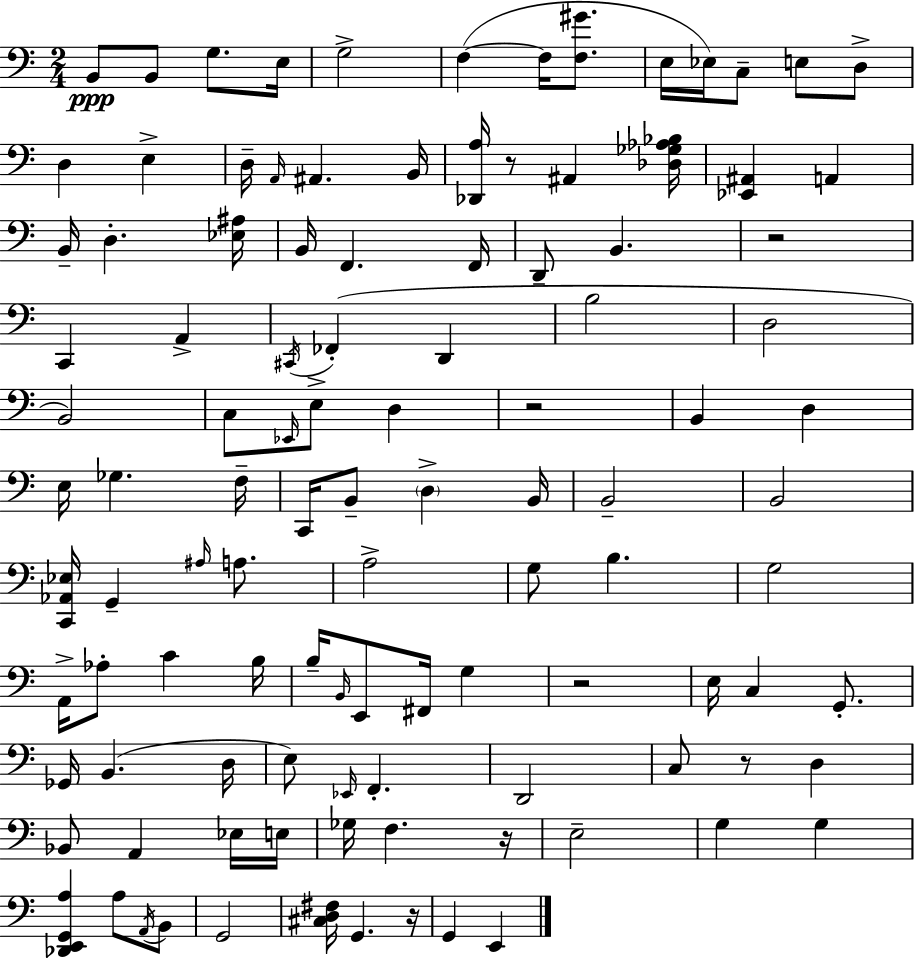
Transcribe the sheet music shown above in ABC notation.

X:1
T:
M:2/4
L:1/8
K:C clef=bass
!ppp!B,, B,, G,3/2 E,/2 | !accent!G,4 | (F,2- F,/2 [F,^G]3/2 | E,/2 _E,/2) !tenuto!C, =E, !accent!D, |
D,2 !accent!E,2 | !tenuto!D,/2 {A,,/2} ^A,,3 B,,/2 | [_D,,A,]/2 z ^A,,2 [_D,_G,_A,_B,]/2 | [_E,,^A,,]2 =A,,2 |
!tenuto!B,,/2 .D,3 [_E,^A,]/2 | B,,/2 F,,3 F,,/2 | !tenuto!D,, B,,3 | z4 |
C,,2 !accent!A,,2 | {/^C,,/2} (._F,,2 D,,2 | B,4 | D,4 |
B,,4) | C, {_E,,/2} !accent!=E, D,2 | z4 | B,,2 D,2 |
E,/2 _G,3 !tenuto!F,/2 | C,,/2 !tenuto!B,, !accent!D,2 B,,/2 | !tenuto!B,,4 | B,,4 |
[C,,_A,,_E,]/2 !tenuto!G,,2 {^A,/2} =A,3/2 | !accent!A,4 | G, B,3 | G,4 |
!accent!A,,/2 ._A, C2 B,/2 | !tenuto!B,/2 {B,,/2} E,, ^F,,/2 G,2 | z4 | E,/2 C,2 .G,,3/2 |
_G,,/2 (B,,3 D,/2 | E,) {_E,,/2} .F,,3 | D,,4 | C, z D,2 |
_B,, A,,2 _E,/2 =E,/2 | _G,/2 F,3 z/2 | !tenuto!E,4 | G,2 G,2 |
[_D,,E,,G,,A,]2 A, {/A,,/2} B,, | G,,4 | [^C,D,^F,]/2 G,,3 z/2 | G,,2 E,,2 |]